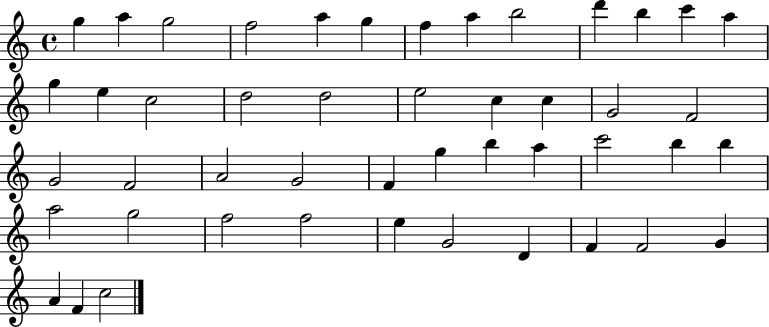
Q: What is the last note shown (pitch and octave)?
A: C5